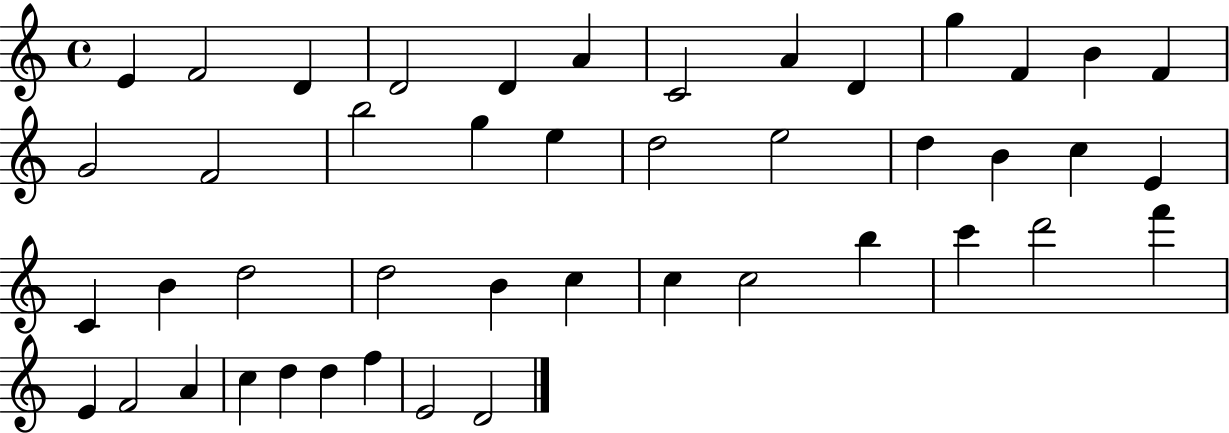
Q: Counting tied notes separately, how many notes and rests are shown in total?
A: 45